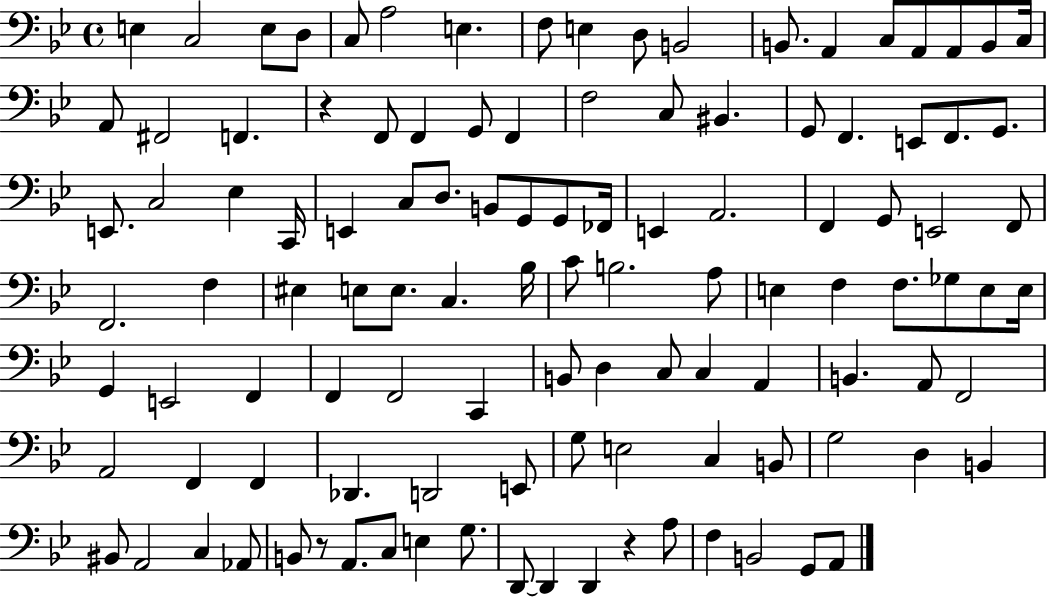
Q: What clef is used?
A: bass